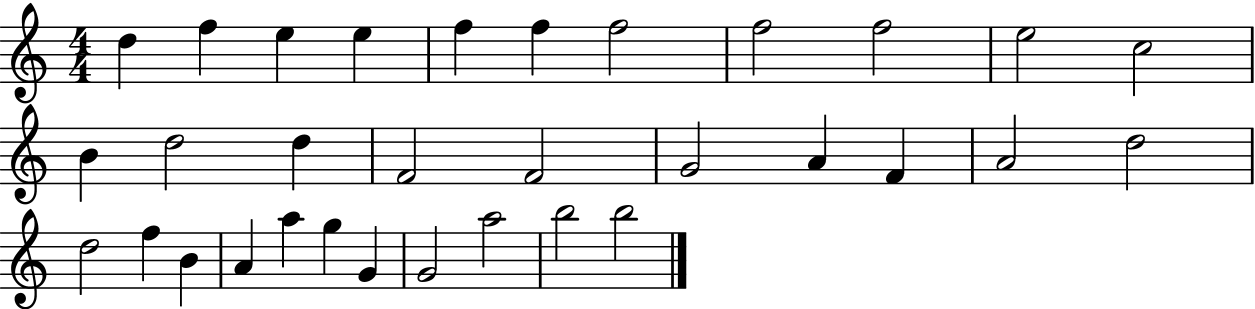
D5/q F5/q E5/q E5/q F5/q F5/q F5/h F5/h F5/h E5/h C5/h B4/q D5/h D5/q F4/h F4/h G4/h A4/q F4/q A4/h D5/h D5/h F5/q B4/q A4/q A5/q G5/q G4/q G4/h A5/h B5/h B5/h